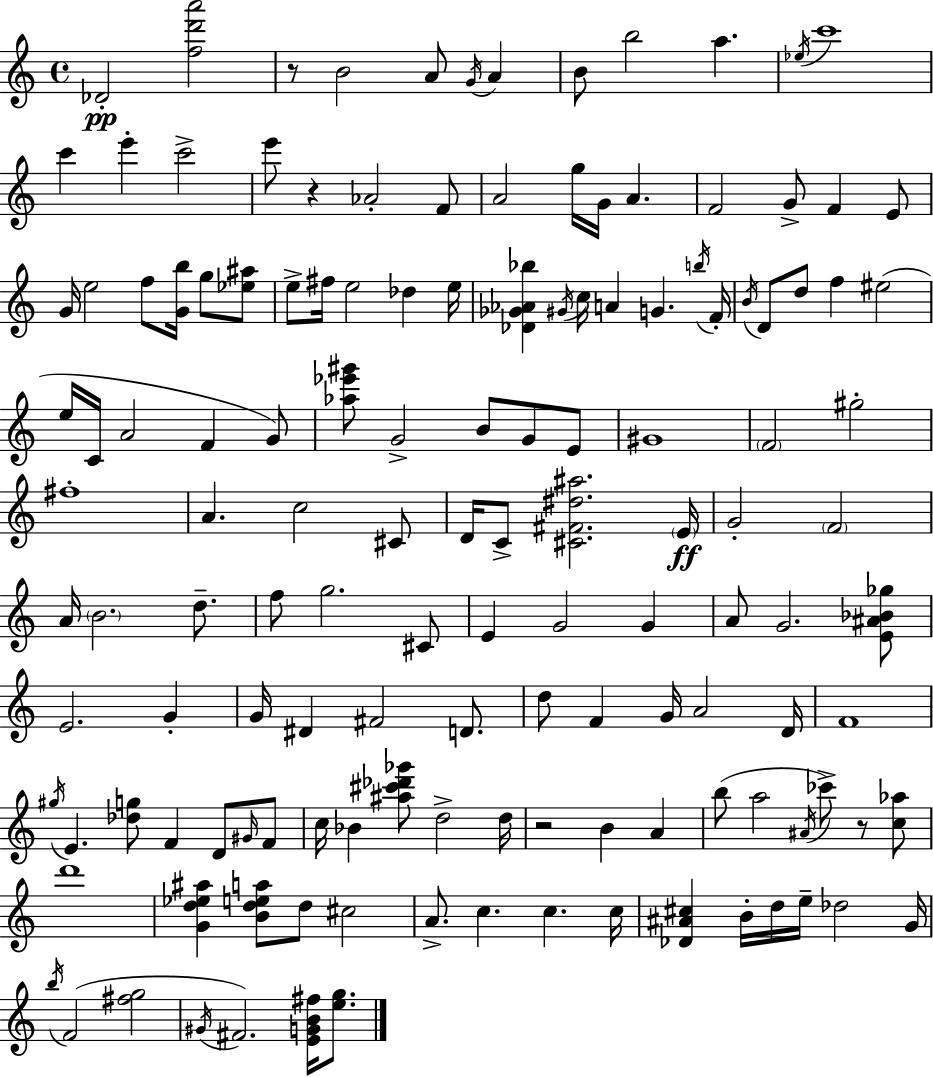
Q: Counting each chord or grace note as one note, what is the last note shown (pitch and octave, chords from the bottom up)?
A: [E5,G5]